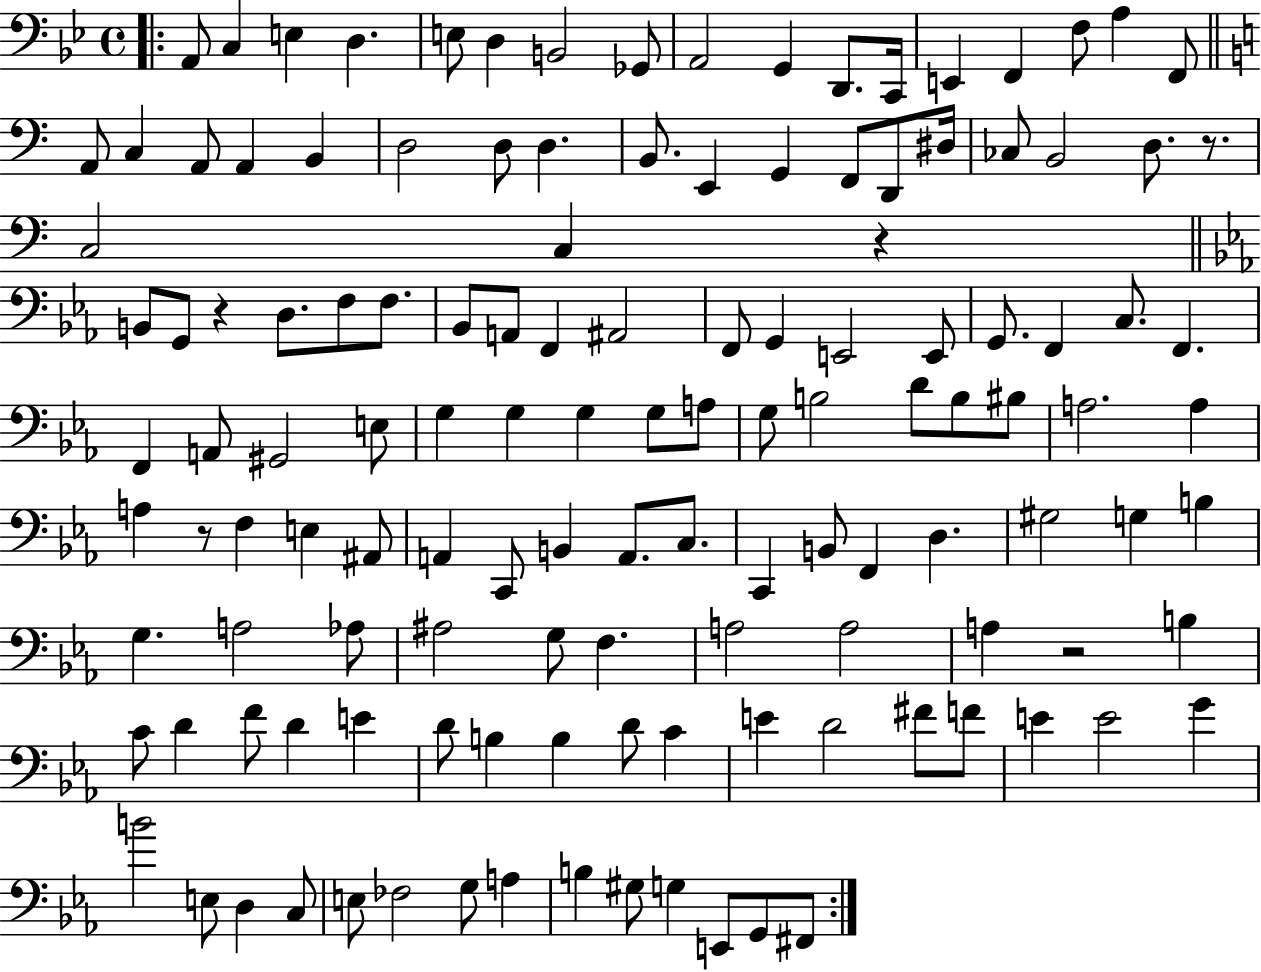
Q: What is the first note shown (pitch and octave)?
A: A2